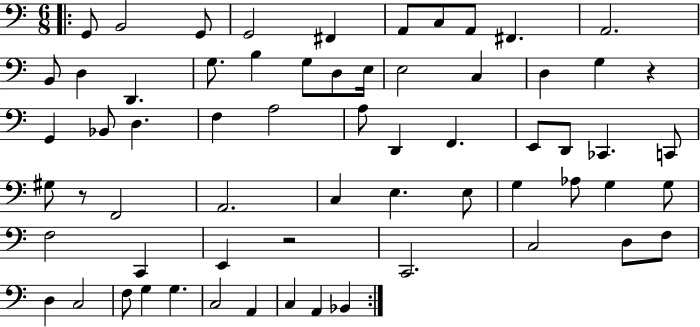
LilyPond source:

{
  \clef bass
  \numericTimeSignature
  \time 6/8
  \key c \major
  \repeat volta 2 { \bar ".|:" g,8 b,2 g,8 | g,2 fis,4 | a,8 c8 a,8 fis,4. | a,2. | \break b,8 d4 d,4. | g8. b4 g8 d8 e16 | e2 c4 | d4 g4 r4 | \break g,4 bes,8 d4. | f4 a2 | a8 d,4 f,4. | e,8 d,8 ces,4. c,8 | \break gis8 r8 f,2 | a,2. | c4 e4. e8 | g4 aes8 g4 g8 | \break f2 c,4 | e,4 r2 | c,2. | c2 d8 f8 | \break d4 c2 | f8 g4 g4. | c2 a,4 | c4 a,4 bes,4 | \break }
}